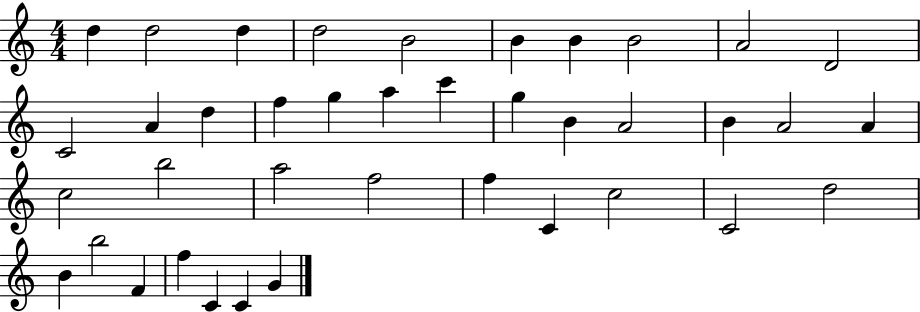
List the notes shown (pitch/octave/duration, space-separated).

D5/q D5/h D5/q D5/h B4/h B4/q B4/q B4/h A4/h D4/h C4/h A4/q D5/q F5/q G5/q A5/q C6/q G5/q B4/q A4/h B4/q A4/h A4/q C5/h B5/h A5/h F5/h F5/q C4/q C5/h C4/h D5/h B4/q B5/h F4/q F5/q C4/q C4/q G4/q